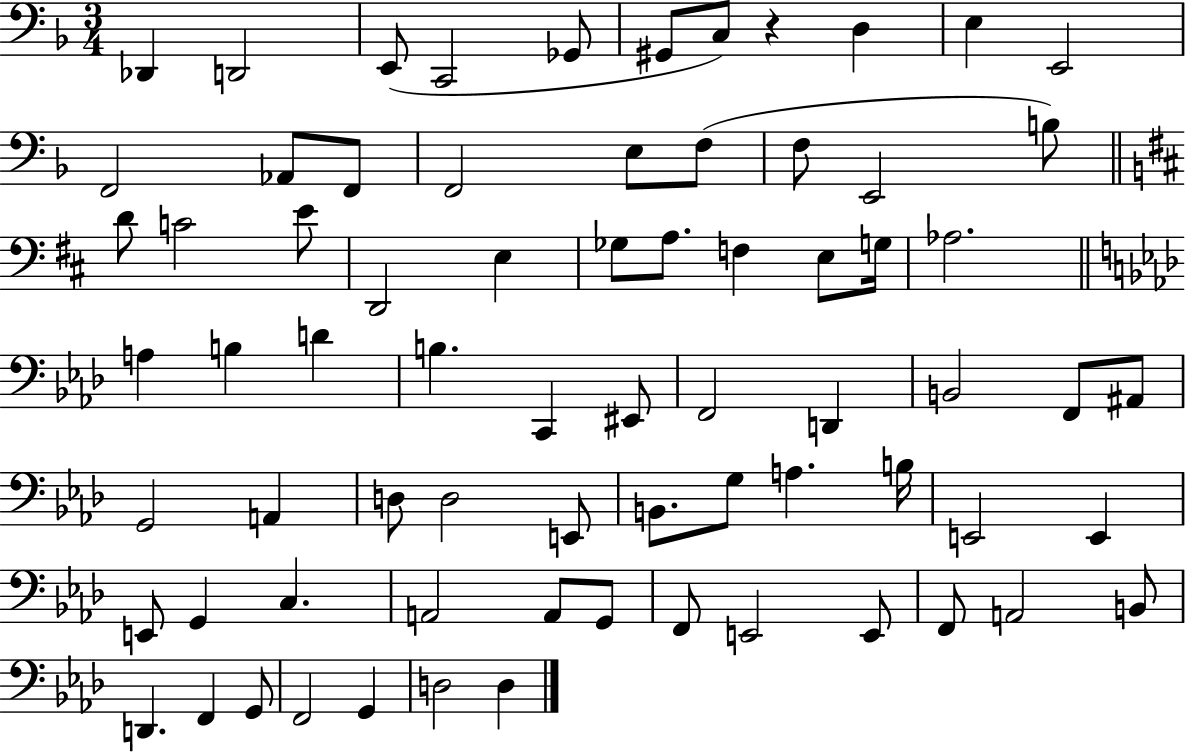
X:1
T:
M:3/4
L:1/8
K:F clef=bass
_D,,2 =D,,4 | (E,, C,,4 _G,, | ^G,, C,) z2 D,2 | E,2 E,,4 |
F,,4 _A,, F,, | F,,4 E, (F, | F, E,,4 =B,) ||
K:Bm clef=bass
D =C4 E | D,,4 E,2 | _G, A,3/2 =F,2 E, =G,/2 | _A,6 ||
K:Ab clef=bass
=A,2 =B,2 =D2 | =B,3 C,,2 ^E,, | F,,4 =D,,2 | =B,,4 F,, ^A,, |
G,,4 =A,,2 | =D, =D,4 =E,, | =B,,3/2 G, =A,3 =B,/2 | =E,,4 =E,,2 |
=E,, G,,2 C,3 | =A,,4 =A,, G,, | F,, =E,,4 =E,, | F,, =A,,4 =B,, |
=D,,3 F,,2 G,, | F,,4 G,,2 | =D,4 =D,2 |]